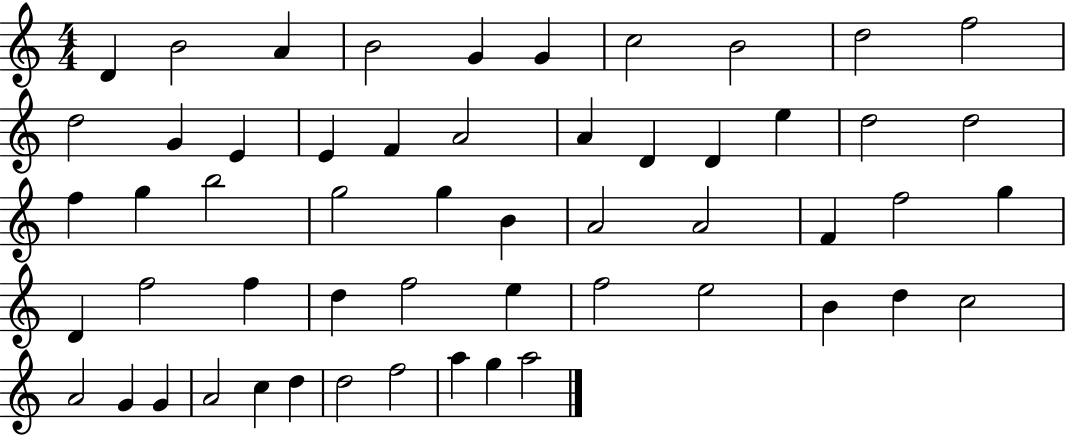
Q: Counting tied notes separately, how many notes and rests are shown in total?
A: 55